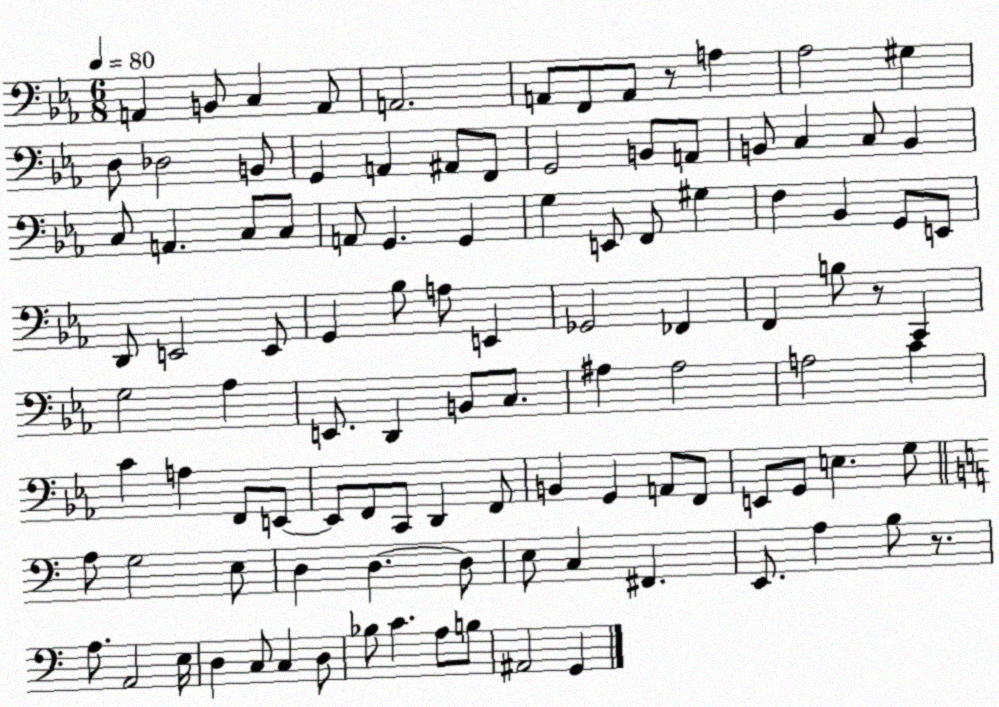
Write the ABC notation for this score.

X:1
T:
M:6/8
L:1/8
Q:1/4=80
K:Eb clef=bass
=A,,2 =B,, C,2 =A,, | =A,,6 | =A,, F,, =A,, z =A,2 | A,4 ^G,2 |
D, _D,4 =B,, | G,,2 =A,,2 ^A,, F,, | G,,4 =B,, =A,, | =B,, C,2 C, =B,,2 |
C, =A,,3 C, C, | =A,, G,,3 G,,2 | G,2 =E,, F,, ^G,2 | F,2 B,,2 G,, =E,, |
D,, =E,,4 =E,, | G,,2 B, =A, =E,,2 | _G,,4 _F,,2 | F,,2 =B, z C,,2 |
G,4 A,2 | =E,,3/2 D,,2 =B,, C,3/2 | ^A,2 ^A,4 | =A,4 C2 |
C2 =A,2 F,, =E,,- | =E,, F,, C,, D,,2 F,, | =B,,2 G,,2 =A,, F,, | =E,, G,, =E,3 G, ||
K:Am clef=bass
A, G,4 E, | D,2 D,3- D, | E, C,2 ^F,,3 | E,,3/2 A,2 B, z3/2 |
A,3/2 A,,4 E,/2 | D,2 C, C,2 D, | _B, C3 A, =B, | ^A,,4 G,,2 |]